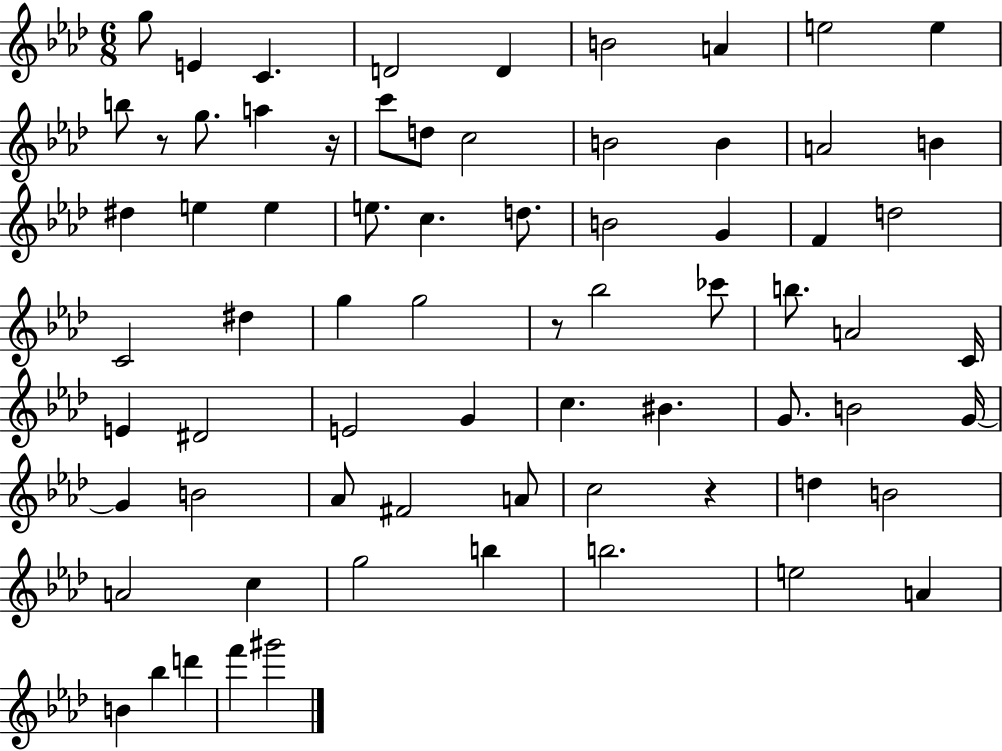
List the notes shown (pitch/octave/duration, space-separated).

G5/e E4/q C4/q. D4/h D4/q B4/h A4/q E5/h E5/q B5/e R/e G5/e. A5/q R/s C6/e D5/e C5/h B4/h B4/q A4/h B4/q D#5/q E5/q E5/q E5/e. C5/q. D5/e. B4/h G4/q F4/q D5/h C4/h D#5/q G5/q G5/h R/e Bb5/h Cb6/e B5/e. A4/h C4/s E4/q D#4/h E4/h G4/q C5/q. B#4/q. G4/e. B4/h G4/s G4/q B4/h Ab4/e F#4/h A4/e C5/h R/q D5/q B4/h A4/h C5/q G5/h B5/q B5/h. E5/h A4/q B4/q Bb5/q D6/q F6/q G#6/h